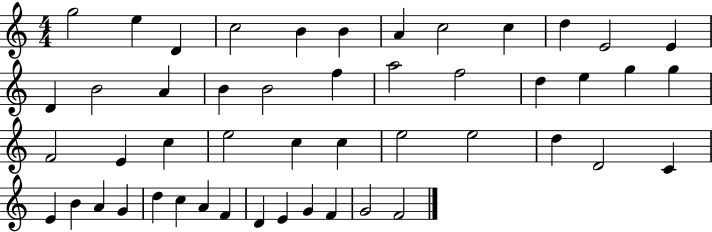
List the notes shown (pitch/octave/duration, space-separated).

G5/h E5/q D4/q C5/h B4/q B4/q A4/q C5/h C5/q D5/q E4/h E4/q D4/q B4/h A4/q B4/q B4/h F5/q A5/h F5/h D5/q E5/q G5/q G5/q F4/h E4/q C5/q E5/h C5/q C5/q E5/h E5/h D5/q D4/h C4/q E4/q B4/q A4/q G4/q D5/q C5/q A4/q F4/q D4/q E4/q G4/q F4/q G4/h F4/h